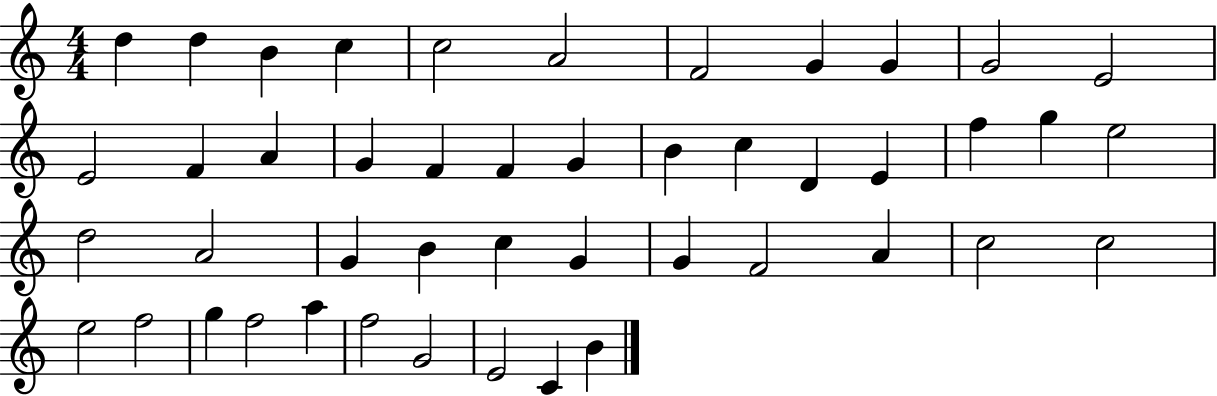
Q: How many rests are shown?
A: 0